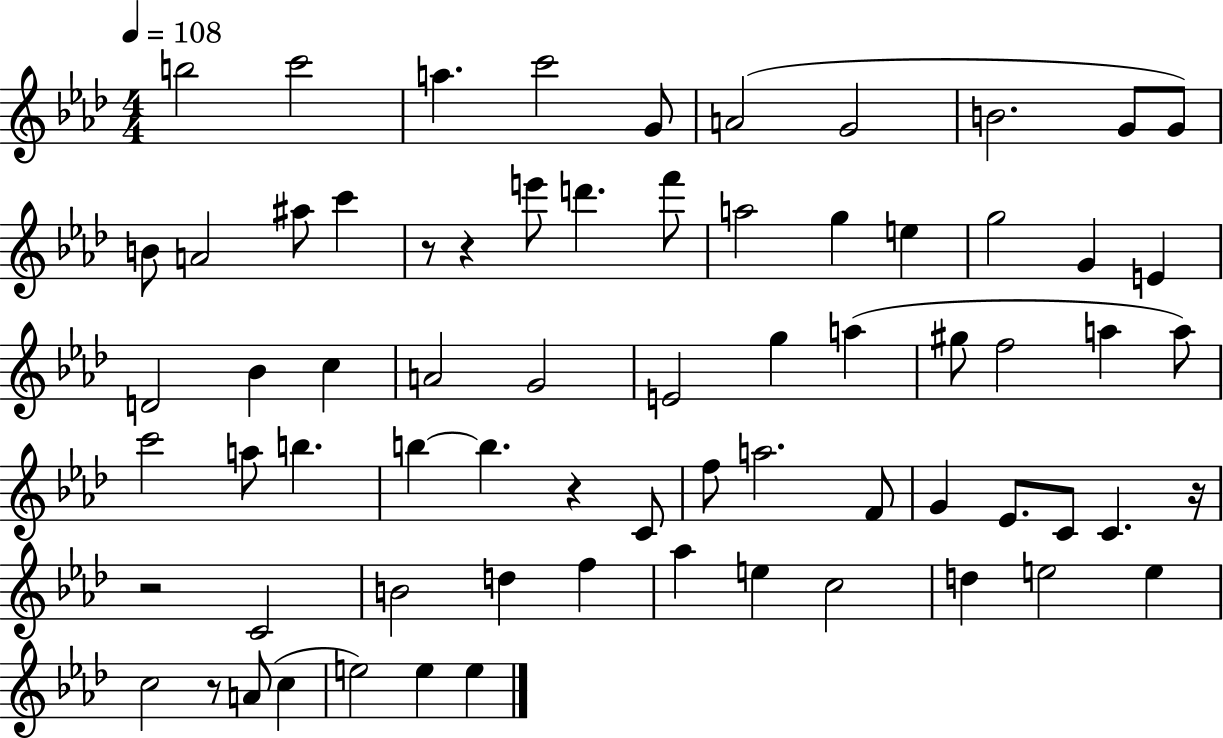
{
  \clef treble
  \numericTimeSignature
  \time 4/4
  \key aes \major
  \tempo 4 = 108
  b''2 c'''2 | a''4. c'''2 g'8 | a'2( g'2 | b'2. g'8 g'8) | \break b'8 a'2 ais''8 c'''4 | r8 r4 e'''8 d'''4. f'''8 | a''2 g''4 e''4 | g''2 g'4 e'4 | \break d'2 bes'4 c''4 | a'2 g'2 | e'2 g''4 a''4( | gis''8 f''2 a''4 a''8) | \break c'''2 a''8 b''4. | b''4~ b''4. r4 c'8 | f''8 a''2. f'8 | g'4 ees'8. c'8 c'4. r16 | \break r2 c'2 | b'2 d''4 f''4 | aes''4 e''4 c''2 | d''4 e''2 e''4 | \break c''2 r8 a'8( c''4 | e''2) e''4 e''4 | \bar "|."
}